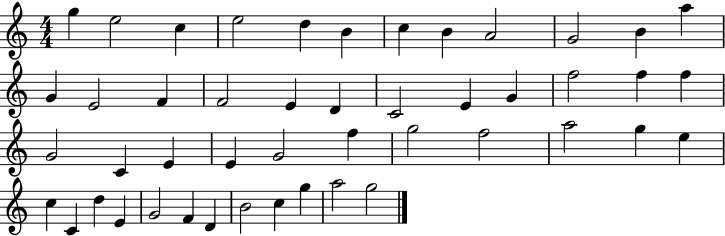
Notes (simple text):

G5/q E5/h C5/q E5/h D5/q B4/q C5/q B4/q A4/h G4/h B4/q A5/q G4/q E4/h F4/q F4/h E4/q D4/q C4/h E4/q G4/q F5/h F5/q F5/q G4/h C4/q E4/q E4/q G4/h F5/q G5/h F5/h A5/h G5/q E5/q C5/q C4/q D5/q E4/q G4/h F4/q D4/q B4/h C5/q G5/q A5/h G5/h